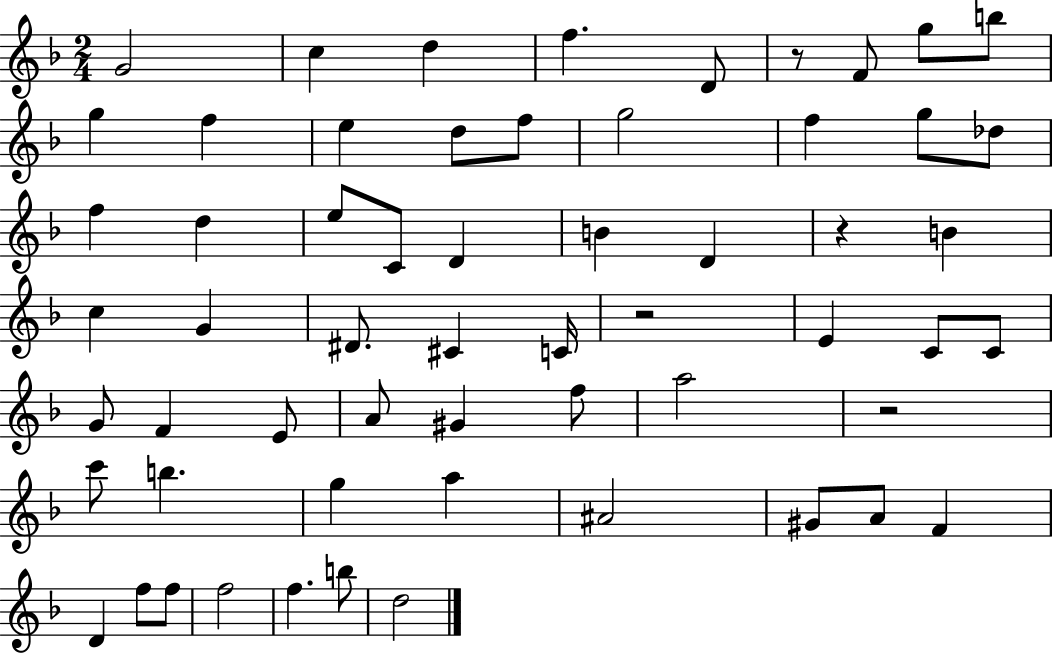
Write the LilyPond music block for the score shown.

{
  \clef treble
  \numericTimeSignature
  \time 2/4
  \key f \major
  g'2 | c''4 d''4 | f''4. d'8 | r8 f'8 g''8 b''8 | \break g''4 f''4 | e''4 d''8 f''8 | g''2 | f''4 g''8 des''8 | \break f''4 d''4 | e''8 c'8 d'4 | b'4 d'4 | r4 b'4 | \break c''4 g'4 | dis'8. cis'4 c'16 | r2 | e'4 c'8 c'8 | \break g'8 f'4 e'8 | a'8 gis'4 f''8 | a''2 | r2 | \break c'''8 b''4. | g''4 a''4 | ais'2 | gis'8 a'8 f'4 | \break d'4 f''8 f''8 | f''2 | f''4. b''8 | d''2 | \break \bar "|."
}